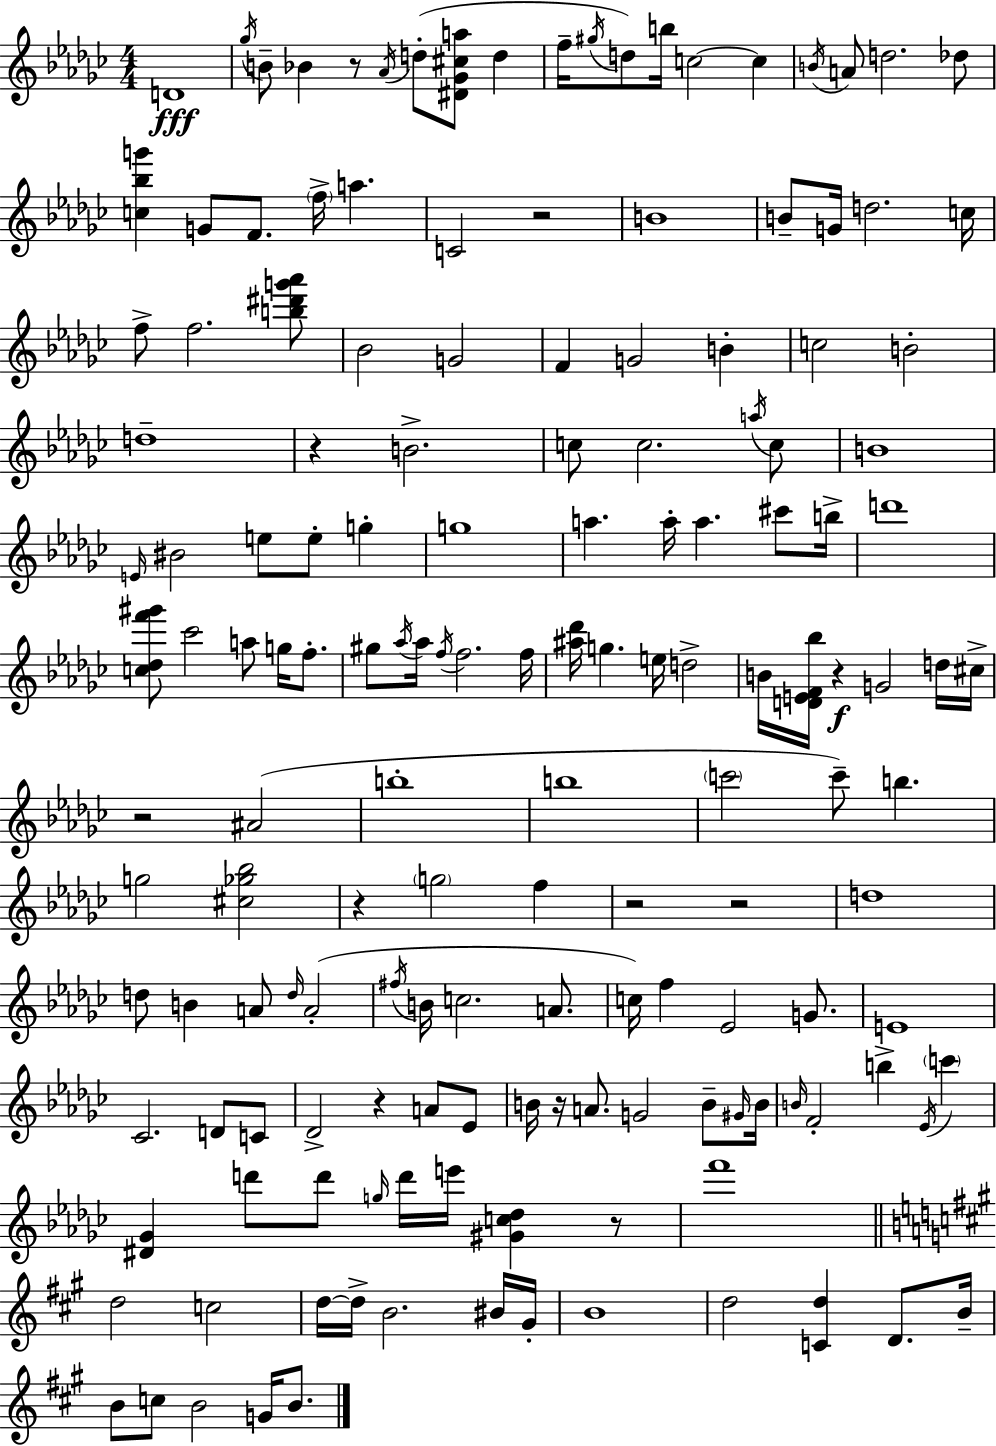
X:1
T:
M:4/4
L:1/8
K:Ebm
!fff!=D8 | {/g/2} !tenuto!=B _B2 z {/A/2} (.=d [^DG^c=a] =d2 | !tenuto!f/2 {/^g/2} =d) =b/2 =c4- =c2 | {/=B/2} =A =d6 _d |
[=cb=g']2 =G F3/2 !accent!f/2 =a3 | =C4 z4 | =B8 | !tenuto!=B =G/2 =d6 =c/2 |
!accent!f f6 [=b^d'=g'a'] | B4 =G4 | F2 =G4 .=B2 | =c4 .=B4 |
!tenuto!=d8 | z2 !accent!=B6 | =c =c6 {/=a/2} =c | =B8 |
{=E/2} ^B4 =e .=e .=g2 | =g8 | =a3 .=a/2 =a3 ^c' !accent!=b/2 | =d'8 |
[=cdf'^g'] _c'4 =a =g/2 .f3/2 | ^g {/a/2} a/2 {/f/2} f6 f/2 | [^ad']/2 =g3 =e/2 !accent!=d4 | =B/2 [=D=EF_b]/2 !f!z2 =G4 =d/2 !accent!^c/2 |
z4 (^A4 | .=b8 | =b8 | =c'4 !tenuto!=c') =b3 |
=g4 [^c_gb]4 | z2 =g4 f2 | z4 z4 | =d8 |
=d =B2 =A {=d/2} (.=A4 | {/^f/2} =B/2 =c6 =A3/2 | =c/2) f2 E4 =G3/2 | =E8 |
C6 =D =C | !accent!D4 z2 =A E | =B/2 z/2 =A3/2 =G4 !tenuto!=B {^G/2} =B/2 | {=B/2} .F4 !accent!=b2 {/E/2} =c'2 |
[^DG]2 =d' =d' {=g/2} =d'/2 =e'/2 [^G=c_d]2 z | f'8 ||
K:A
d4 =c4 | d/2- !accent!d/2 B6 ^B/2 .G/2 | B8 | d4 [=Cd]2 D3/2 !tenuto!B/2 |
B =c B4 =G/2 B3/2 |]